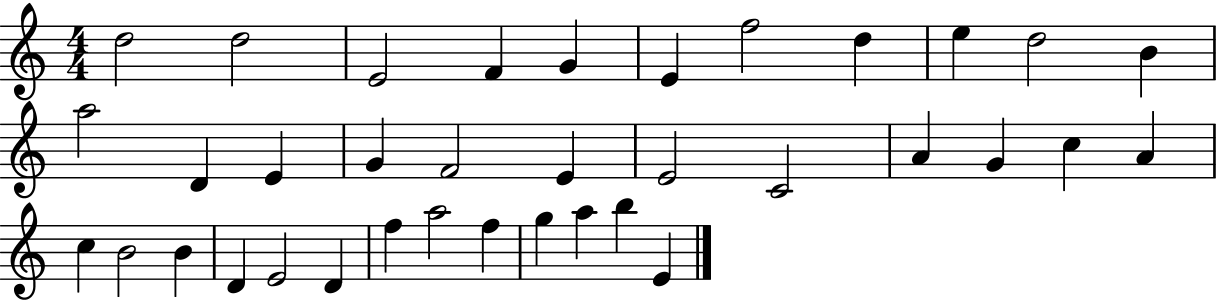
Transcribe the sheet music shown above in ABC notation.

X:1
T:
M:4/4
L:1/8
K:C
d4 d4 | E4 F2 G2 | E2 f4 d2 | e2 d4 B2 |
a4 D2 E2 | G2 F4 E2 | E4 C4 | A2 G2 c2 A2 |
c2 B4 B2 | D2 E4 D2 | f2 a4 f2 | g2 a2 b2 E2 |]